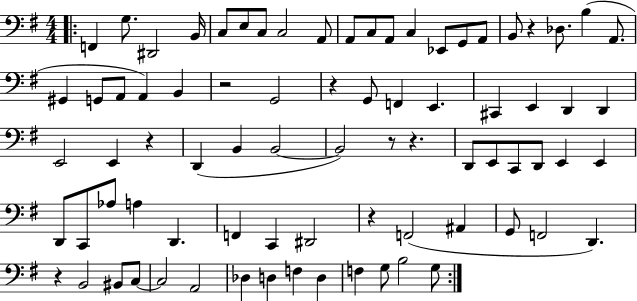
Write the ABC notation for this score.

X:1
T:
M:4/4
L:1/8
K:G clef=bass
|: =F,,2 G,3/2 ^D,,4 B,,/2 | C, E, C, C,4 A,, | A,, C, A,, C,2 _E,, G,, A,, | B,, z2 _D,3/2 (B,2 A,,3/2 |
^G,,2 =G,, A,, A,,2) B,,2 | z4 G,,4 | z2 G,, =F,,2 E,,3 | ^C,,2 E,,2 D,,2 D,,2 |
E,,4 E,,2 z2 | (D,,2 B,,2 B,,4- | B,,4) z z3 | D,, E,, C,, D,, E,,2 E,,2 |
D,, C,, _A, =A,2 D,,3 | =F,,2 C,,2 ^D,,4 | z2 (=F,,4 ^A,,2 | G,, =F,,4 D,,3) |
z2 B,,4 ^B,, C,- | C,4 A,,4 | _D,2 =D,2 =F,2 =D,2 | =F,2 G, B,4 G, :|